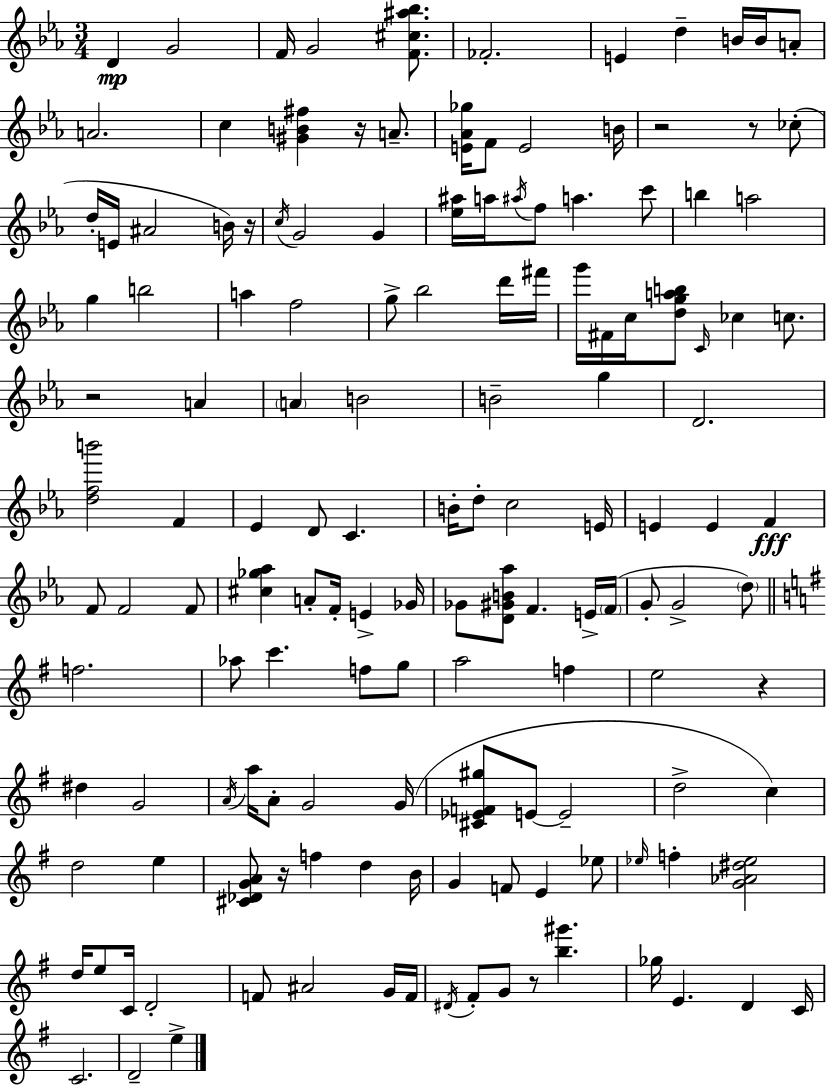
D4/q G4/h F4/s G4/h [F4,C#5,A#5,Bb5]/e. Fb4/h. E4/q D5/q B4/s B4/s A4/e A4/h. C5/q [G#4,B4,F#5]/q R/s A4/e. [E4,Ab4,Gb5]/s F4/e E4/h B4/s R/h R/e Cb5/e D5/s E4/s A#4/h B4/s R/s {C5/s} G4/h G4/q [Eb5,A#5]/s A5/s {A#5/s} F5/e A5/q. C6/e B5/q A5/h G5/q B5/h A5/q F5/h G5/e Bb5/h D6/s F#6/s G6/s F#4/s C5/s [D5,G5,A5,B5]/e {C4/s} Cb5/q C5/e. R/h A4/q A4/q B4/h B4/h G5/q D4/h. [D5,F5,B6]/h F4/q Eb4/q D4/e C4/q. B4/s D5/e C5/h E4/s E4/q E4/q F4/q F4/e F4/h F4/e [C#5,Gb5,Ab5]/q A4/e F4/s E4/q Gb4/s Gb4/e [D4,G#4,B4,Ab5]/e F4/q. E4/s F4/s G4/e G4/h D5/e F5/h. Ab5/e C6/q. F5/e G5/e A5/h F5/q E5/h R/q D#5/q G4/h {A4/s} A5/s A4/e G4/h G4/s [C#4,Eb4,F4,G#5]/e E4/e E4/h D5/h C5/q D5/h E5/q [C#4,Db4,G4,A4]/e R/s F5/q D5/q B4/s G4/q F4/e E4/q Eb5/e {Eb5/s} F5/q [G4,Ab4,D#5,Eb5]/h D5/s E5/e C4/s D4/h F4/e A#4/h G4/s F4/s {D#4/s} F#4/e G4/e R/e [B5,G#6]/q. Gb5/s E4/q. D4/q C4/s C4/h. D4/h E5/q